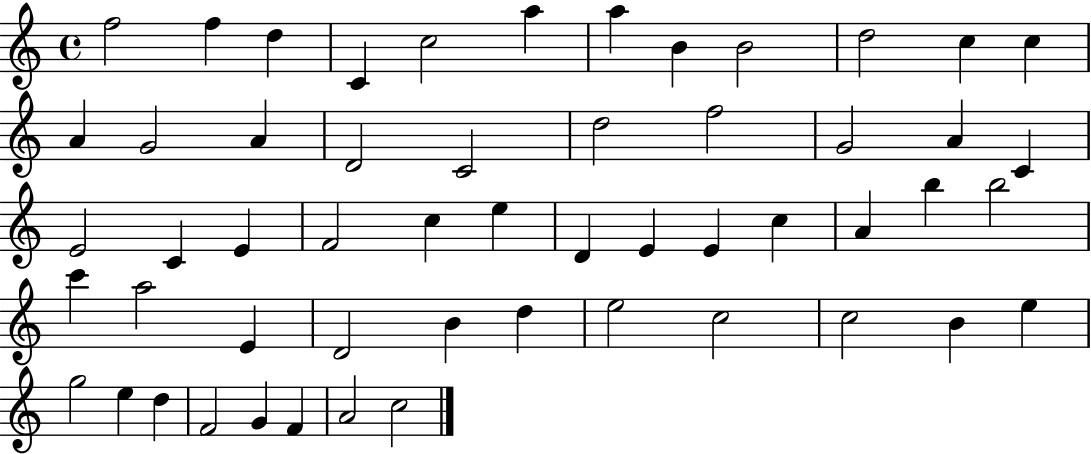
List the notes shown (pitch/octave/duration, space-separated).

F5/h F5/q D5/q C4/q C5/h A5/q A5/q B4/q B4/h D5/h C5/q C5/q A4/q G4/h A4/q D4/h C4/h D5/h F5/h G4/h A4/q C4/q E4/h C4/q E4/q F4/h C5/q E5/q D4/q E4/q E4/q C5/q A4/q B5/q B5/h C6/q A5/h E4/q D4/h B4/q D5/q E5/h C5/h C5/h B4/q E5/q G5/h E5/q D5/q F4/h G4/q F4/q A4/h C5/h